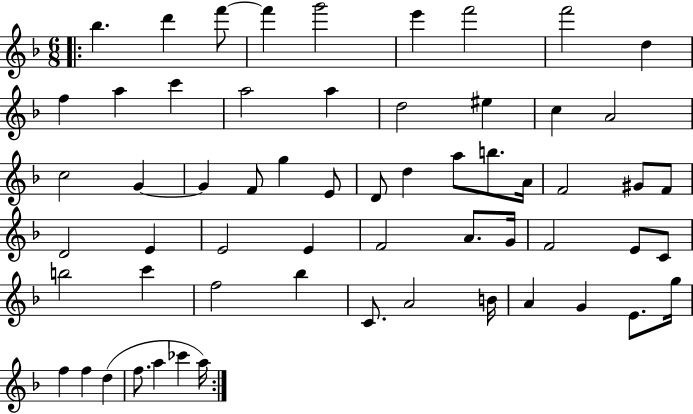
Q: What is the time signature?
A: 6/8